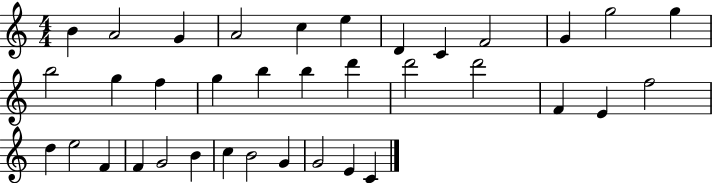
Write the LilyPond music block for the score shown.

{
  \clef treble
  \numericTimeSignature
  \time 4/4
  \key c \major
  b'4 a'2 g'4 | a'2 c''4 e''4 | d'4 c'4 f'2 | g'4 g''2 g''4 | \break b''2 g''4 f''4 | g''4 b''4 b''4 d'''4 | d'''2 d'''2 | f'4 e'4 f''2 | \break d''4 e''2 f'4 | f'4 g'2 b'4 | c''4 b'2 g'4 | g'2 e'4 c'4 | \break \bar "|."
}